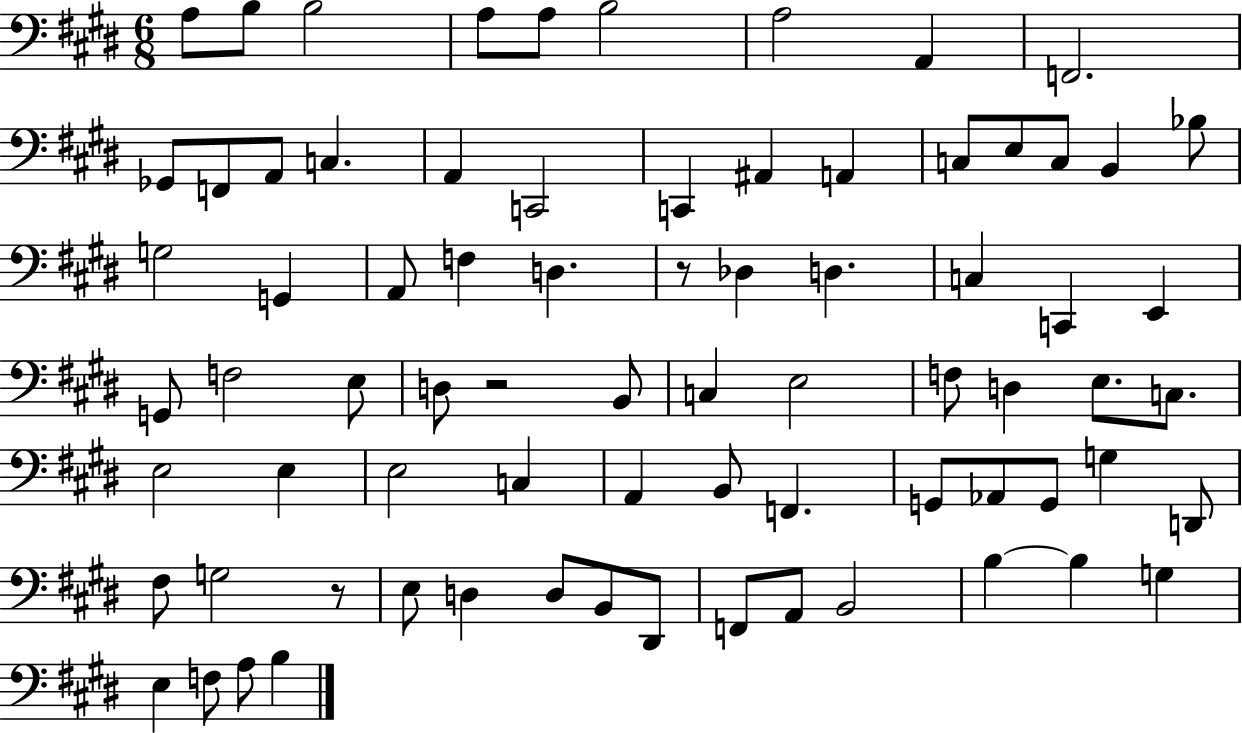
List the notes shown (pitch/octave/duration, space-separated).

A3/e B3/e B3/h A3/e A3/e B3/h A3/h A2/q F2/h. Gb2/e F2/e A2/e C3/q. A2/q C2/h C2/q A#2/q A2/q C3/e E3/e C3/e B2/q Bb3/e G3/h G2/q A2/e F3/q D3/q. R/e Db3/q D3/q. C3/q C2/q E2/q G2/e F3/h E3/e D3/e R/h B2/e C3/q E3/h F3/e D3/q E3/e. C3/e. E3/h E3/q E3/h C3/q A2/q B2/e F2/q. G2/e Ab2/e G2/e G3/q D2/e F#3/e G3/h R/e E3/e D3/q D3/e B2/e D#2/e F2/e A2/e B2/h B3/q B3/q G3/q E3/q F3/e A3/e B3/q